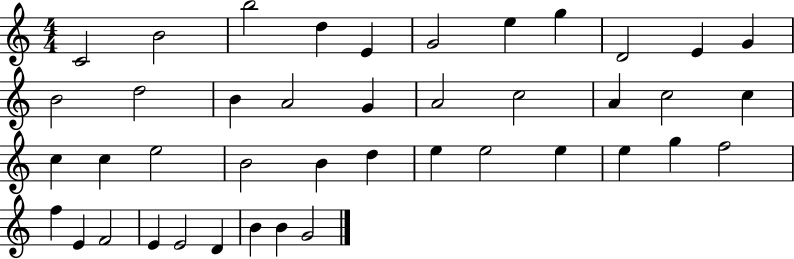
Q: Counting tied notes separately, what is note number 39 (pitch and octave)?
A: D4